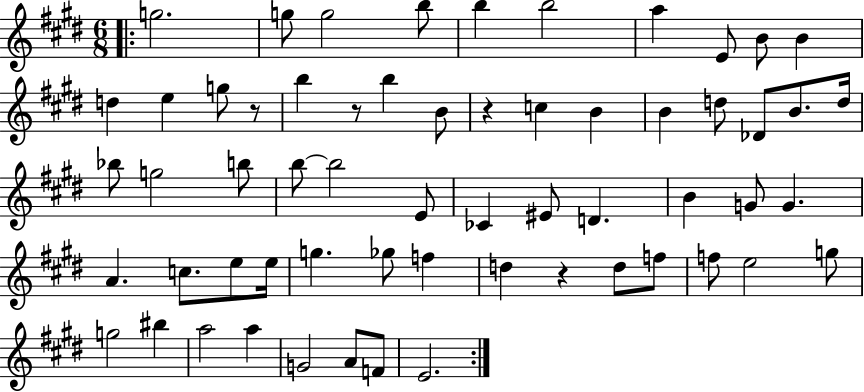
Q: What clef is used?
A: treble